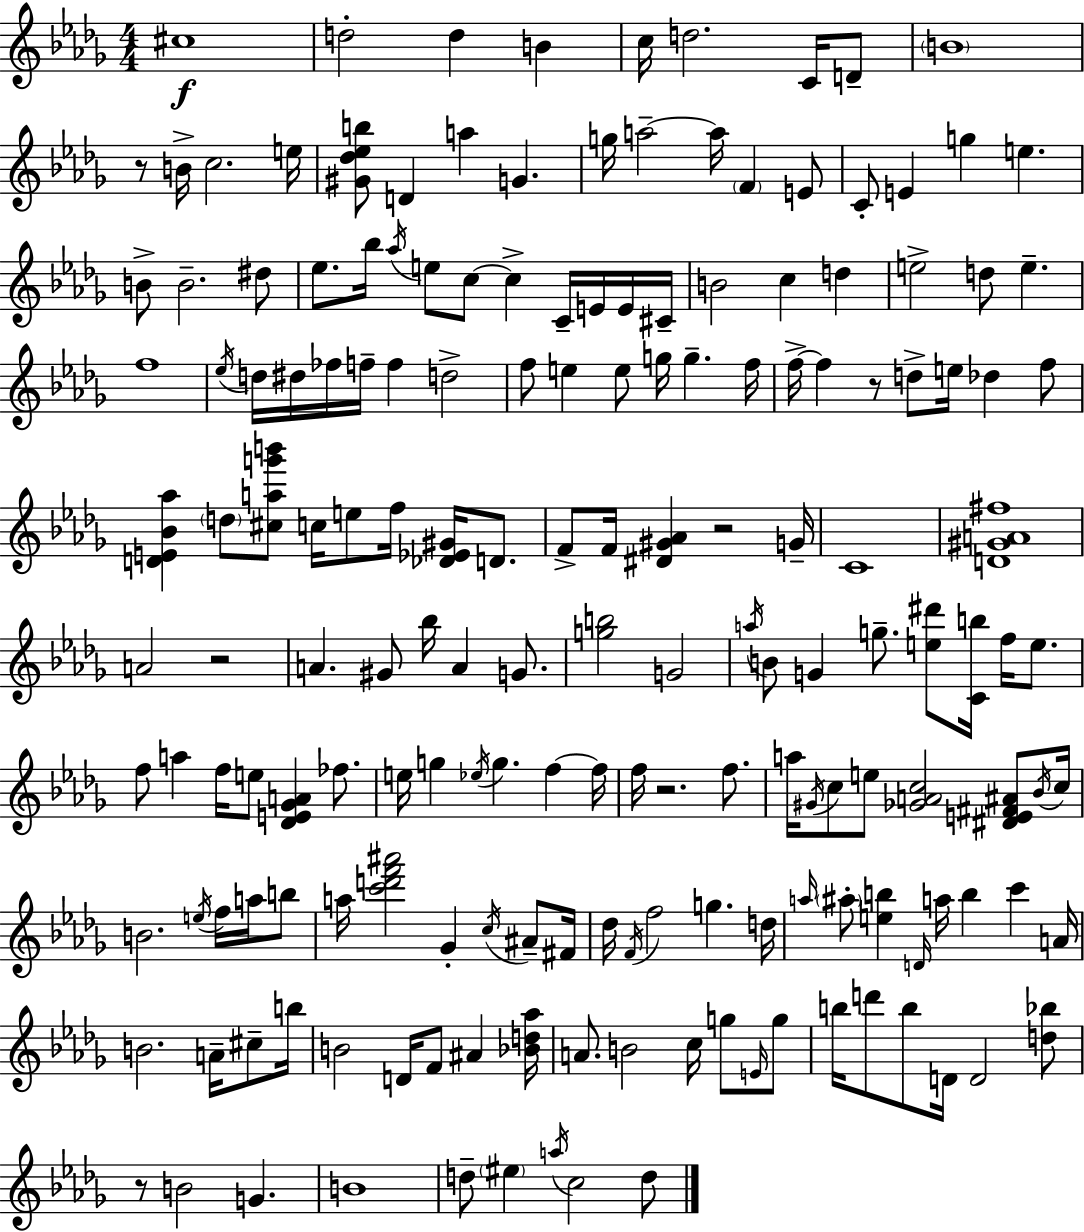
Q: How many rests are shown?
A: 6